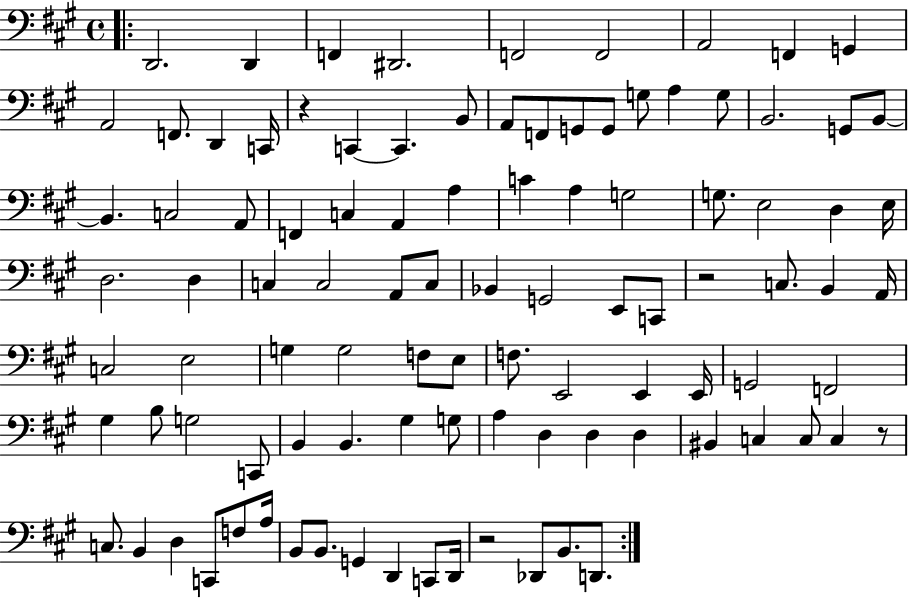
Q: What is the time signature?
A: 4/4